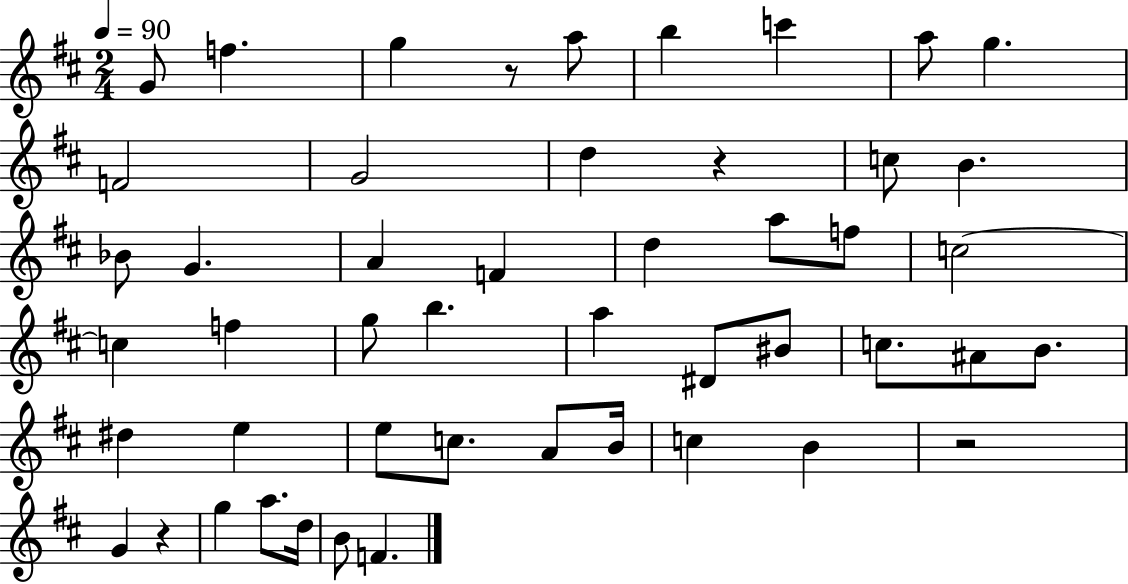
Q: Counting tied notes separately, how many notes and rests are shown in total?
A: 49